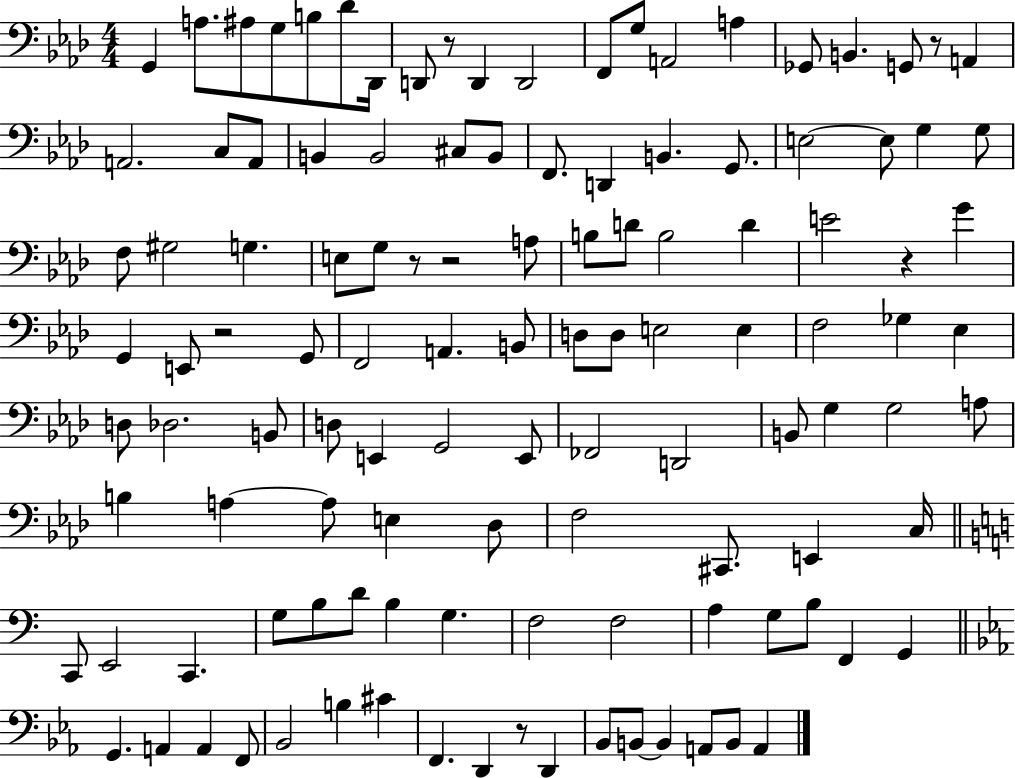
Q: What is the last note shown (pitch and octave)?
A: A2